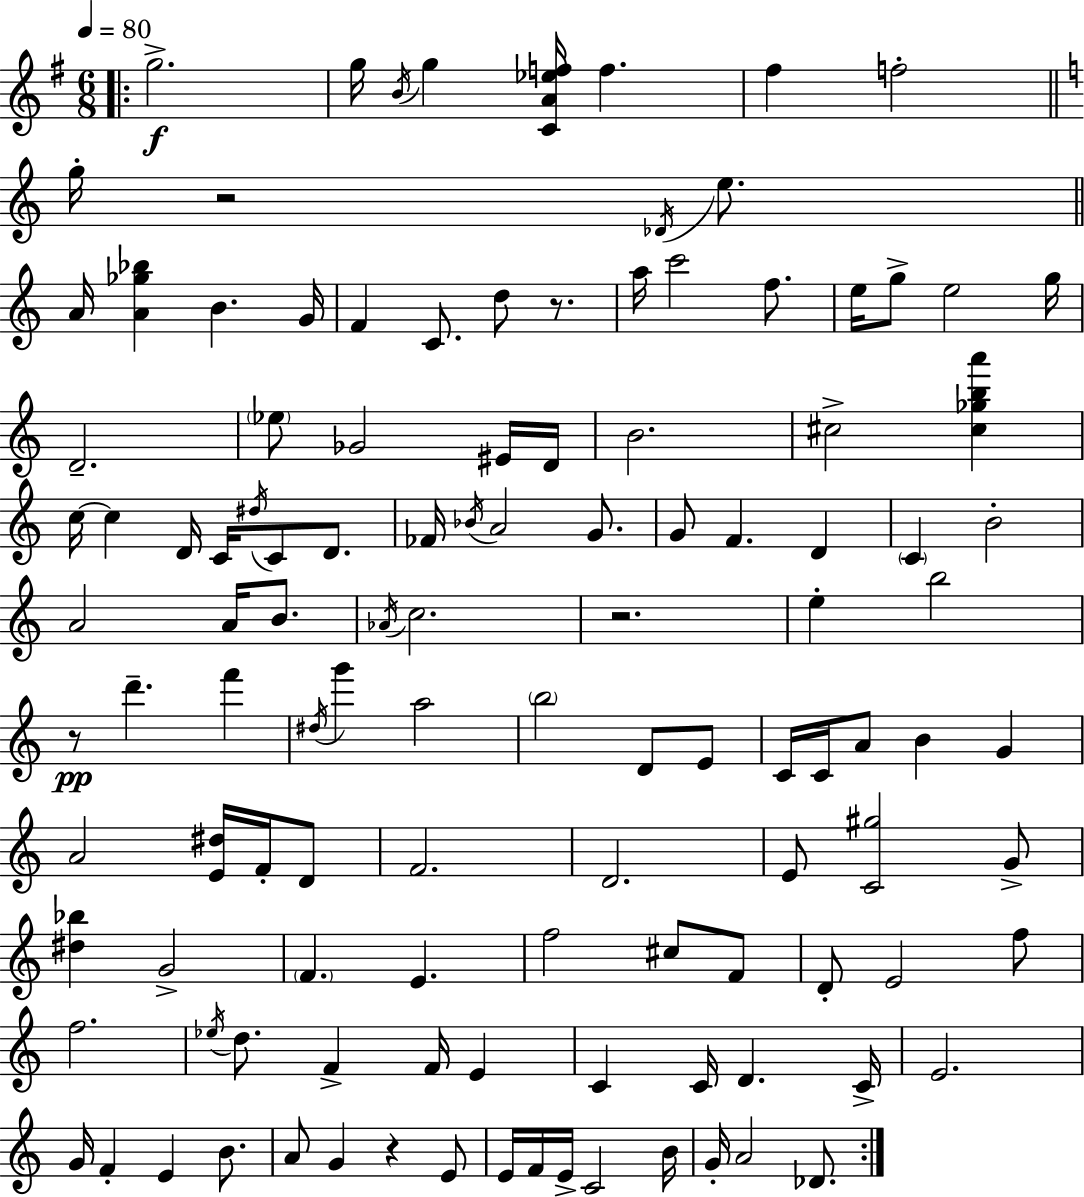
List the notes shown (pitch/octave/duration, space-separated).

G5/h. G5/s {B4/s} G5/q [C4,A4,Eb5,F5]/s F5/q. F#5/q F5/h G5/s R/h {Db4/s} E5/e. A4/s [A4,Gb5,Bb5]/q B4/q. G4/s F4/q C4/e. D5/e R/e. A5/s C6/h F5/e. E5/s G5/e E5/h G5/s D4/h. Eb5/e Gb4/h E#4/s D4/s B4/h. C#5/h [C#5,Gb5,B5,A6]/q C5/s C5/q D4/s C4/s {D#5/s} C4/e D4/e. Fb4/s {Bb4/s} A4/h G4/e. G4/e F4/q. D4/q C4/q B4/h A4/h A4/s B4/e. {Ab4/s} C5/h. R/h. E5/q B5/h R/e D6/q. F6/q {D#5/s} G6/q A5/h B5/h D4/e E4/e C4/s C4/s A4/e B4/q G4/q A4/h [E4,D#5]/s F4/s D4/e F4/h. D4/h. E4/e [C4,G#5]/h G4/e [D#5,Bb5]/q G4/h F4/q. E4/q. F5/h C#5/e F4/e D4/e E4/h F5/e F5/h. {Eb5/s} D5/e. F4/q F4/s E4/q C4/q C4/s D4/q. C4/s E4/h. G4/s F4/q E4/q B4/e. A4/e G4/q R/q E4/e E4/s F4/s E4/s C4/h B4/s G4/s A4/h Db4/e.